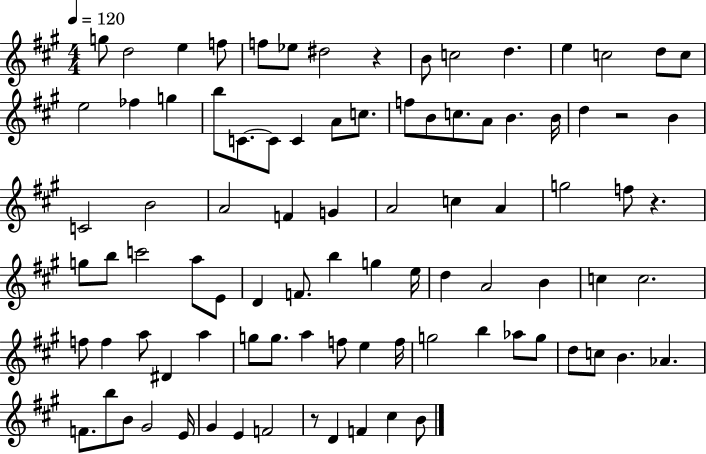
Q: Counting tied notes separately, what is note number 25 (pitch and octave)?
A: B4